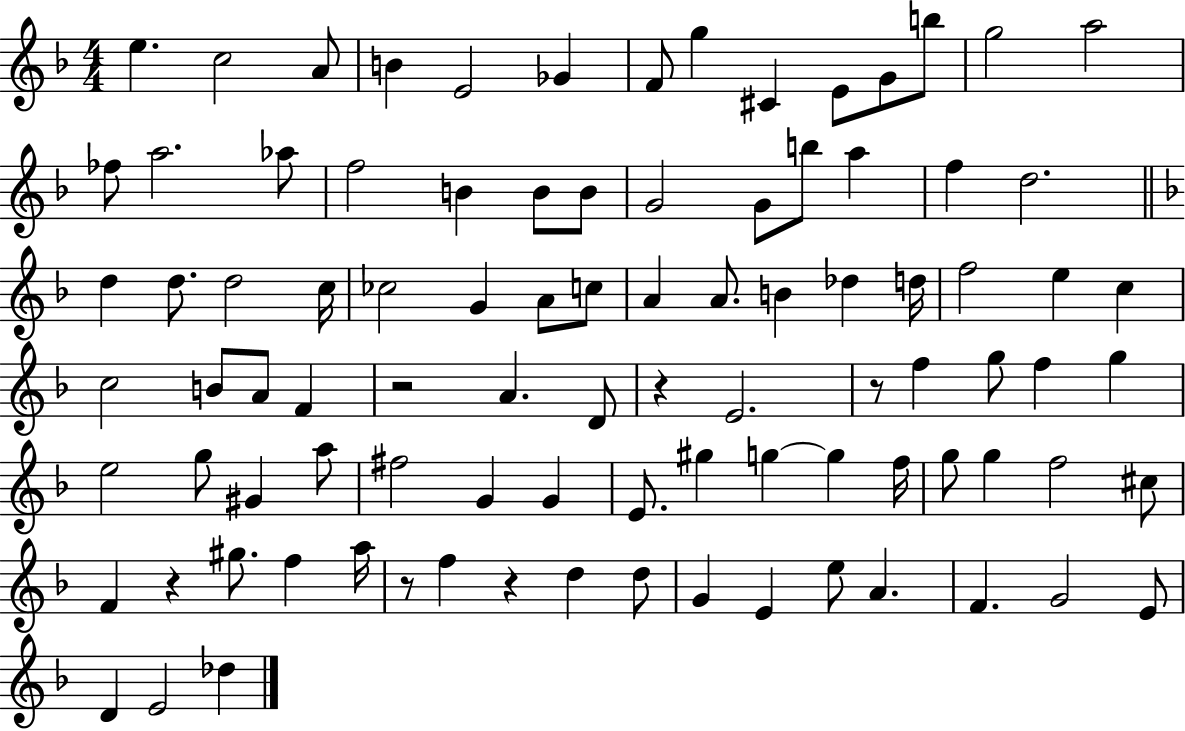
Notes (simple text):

E5/q. C5/h A4/e B4/q E4/h Gb4/q F4/e G5/q C#4/q E4/e G4/e B5/e G5/h A5/h Fb5/e A5/h. Ab5/e F5/h B4/q B4/e B4/e G4/h G4/e B5/e A5/q F5/q D5/h. D5/q D5/e. D5/h C5/s Cb5/h G4/q A4/e C5/e A4/q A4/e. B4/q Db5/q D5/s F5/h E5/q C5/q C5/h B4/e A4/e F4/q R/h A4/q. D4/e R/q E4/h. R/e F5/q G5/e F5/q G5/q E5/h G5/e G#4/q A5/e F#5/h G4/q G4/q E4/e. G#5/q G5/q G5/q F5/s G5/e G5/q F5/h C#5/e F4/q R/q G#5/e. F5/q A5/s R/e F5/q R/q D5/q D5/e G4/q E4/q E5/e A4/q. F4/q. G4/h E4/e D4/q E4/h Db5/q